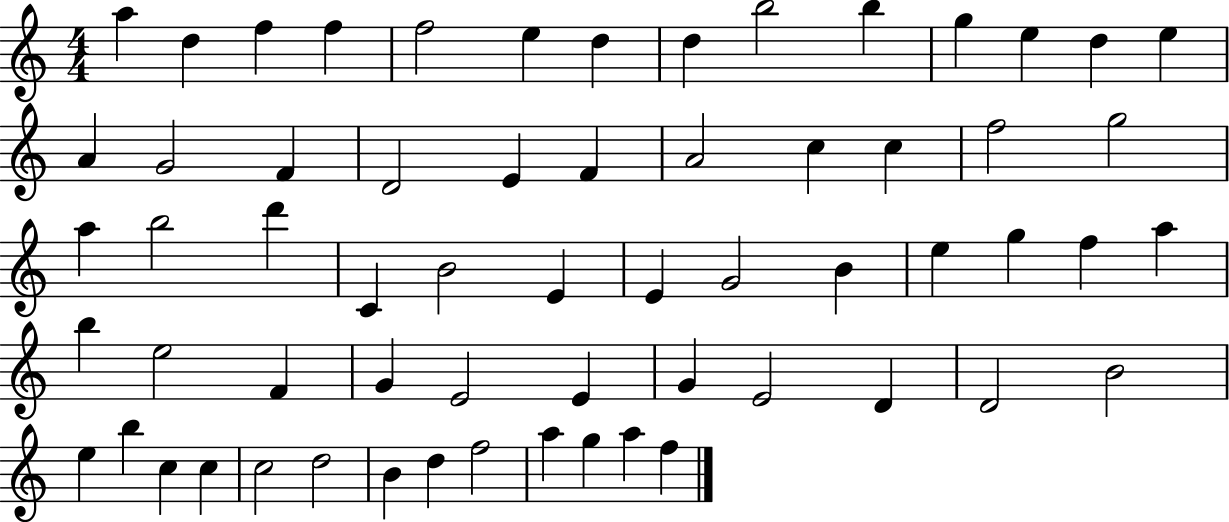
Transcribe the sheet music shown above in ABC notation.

X:1
T:
M:4/4
L:1/8
K:C
a2 d2 f2 f2 | f4 e2 d2 | d2 b4 b2 | g2 e2 d2 e2 |
A2 G4 F2 | D4 E2 F2 | A4 c2 c2 | f4 g4 |
a2 b4 d'2 | C2 B4 E2 | E2 G4 B2 | e2 g2 f2 a2 |
b2 e4 F2 | G2 E4 E2 | G2 E4 D2 | D4 B4 |
e2 b2 c2 c2 | c4 d4 | B2 d2 f4 | a2 g2 a2 f2 |]